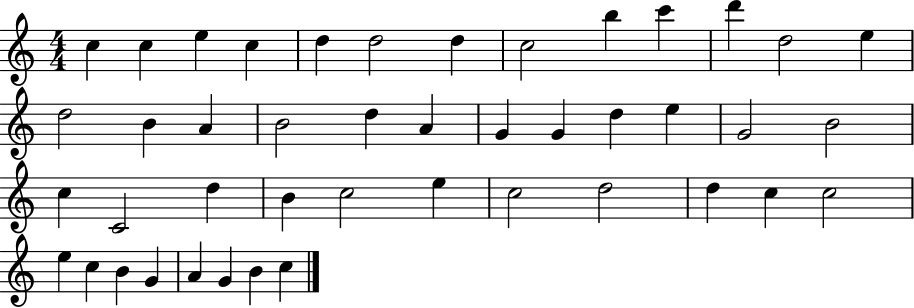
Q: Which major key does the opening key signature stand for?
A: C major